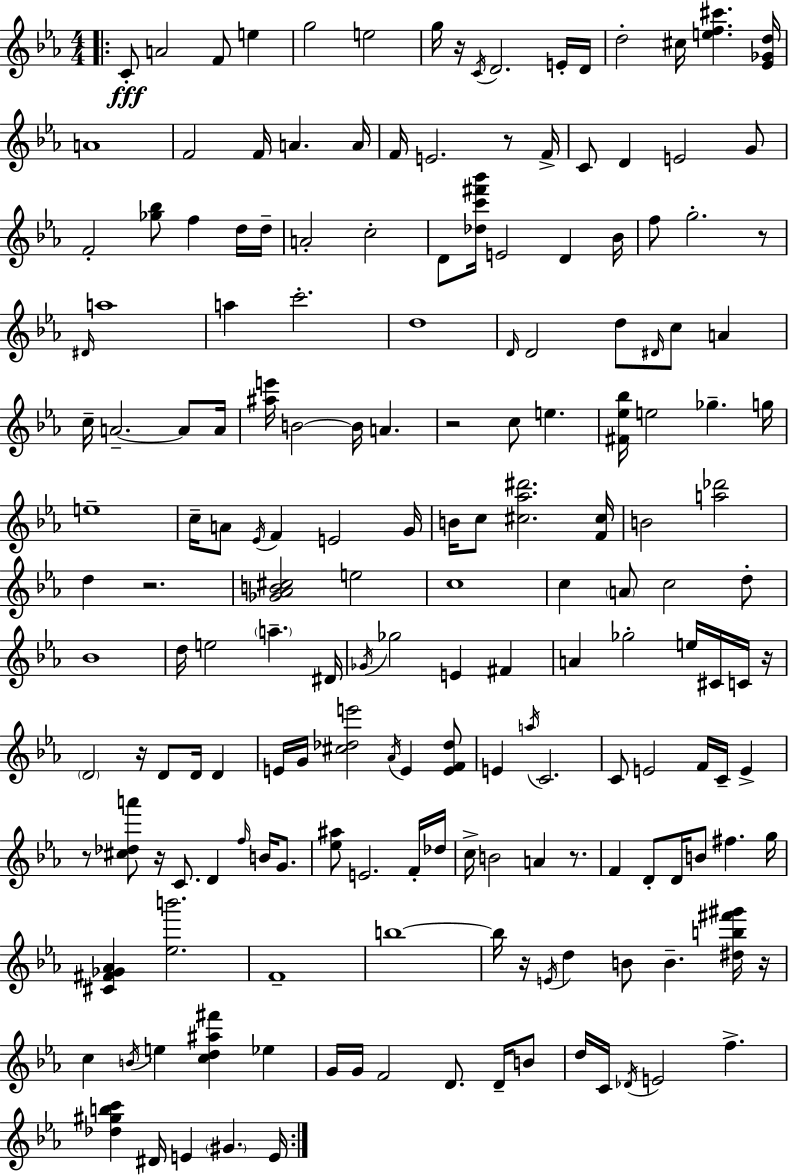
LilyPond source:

{
  \clef treble
  \numericTimeSignature
  \time 4/4
  \key c \minor
  \repeat volta 2 { \bar ".|:" c'8-.\fff a'2 f'8 e''4 | g''2 e''2 | g''16 r16 \acciaccatura { c'16 } d'2. e'16-. d'16 | d''2-. cis''16 <e'' f'' cis'''>4. <ees' ges' d''>16 | \break a'1 | f'2 f'16 a'4. a'16 | f'16 e'2. r8 f'16-> | c'8 d'4 e'2 g'8 | \break f'2-. <ges'' bes''>8 f''4 d''16 d''16-- | a'2-. c''2-. | d'8 <des'' c''' fis''' bes'''>16 e'2 d'4 bes'16 | f''8 g''2.-. r8 | \break \grace { dis'16 } a''1 | a''4 c'''2.-. | d''1 | \grace { d'16 } d'2 d''8 \grace { dis'16 } c''8 a'4 | \break c''16-- a'2.--~ a'8 a'16 | <ais'' e'''>16 b'2~ b'16 a'4. | r2 c''8 e''4. | <fis' ees'' bes''>16 e''2 ges''4.-- g''16 | \break e''1-- | c''16-- a'8 \acciaccatura { ees'16 } f'4 e'2 g'16 | b'16 c''8 <cis'' aes'' dis'''>2. <f' cis''>16 | b'2 <a'' des'''>2 | \break d''4 r2. | <ges' aes' b' cis''>2 e''2 | c''1 | c''4 \parenthesize a'8 c''2 d''8-. | \break bes'1 | d''16 e''2 \parenthesize a''4.-- dis'16 | \acciaccatura { ges'16 } ges''2 e'4 fis'4 | a'4 ges''2-. e''16 cis'16 c'16 r16 | \break \parenthesize d'2 r16 d'8 d'16 d'4 | e'16 g'16 <cis'' des'' e'''>2 \acciaccatura { aes'16 } e'4 <e' f' des''>8 | e'4 \acciaccatura { a''16 } c'2. | c'8 e'2 f'16 c'16-- e'4-> | \break r8 <cis'' des'' a'''>8 r16 c'8. d'4 \grace { f''16 } b'16 g'8. | <ees'' ais''>8 e'2. f'16-. des''16 | c''16-> b'2 a'4 r8. | f'4 d'8-. d'16 b'8 fis''4. g''16 | \break <cis' fis' ges' aes'>4 <ees'' b'''>2. | f'1-- | b''1~ | b''16 r16 \acciaccatura { e'16 } d''4 b'8 b'4.-- <dis'' b'' fis''' gis'''>16 r16 | \break c''4 \acciaccatura { b'16 } e''4 <c'' d'' ais'' fis'''>4 ees''4 | g'16 g'16 f'2 d'8. d'16-- b'8 | d''16 c'16 \acciaccatura { des'16 } e'2 f''4.-> | <des'' gis'' b'' c'''>4 dis'16 e'4 \parenthesize gis'4. e'16 | \break }
}